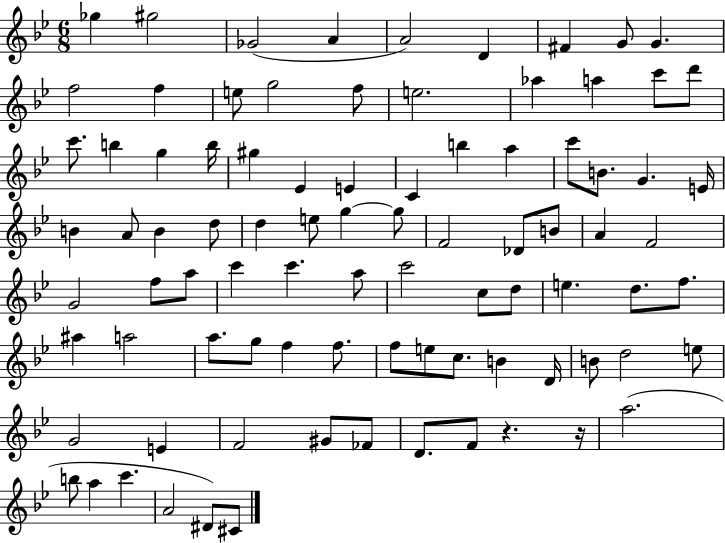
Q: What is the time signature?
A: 6/8